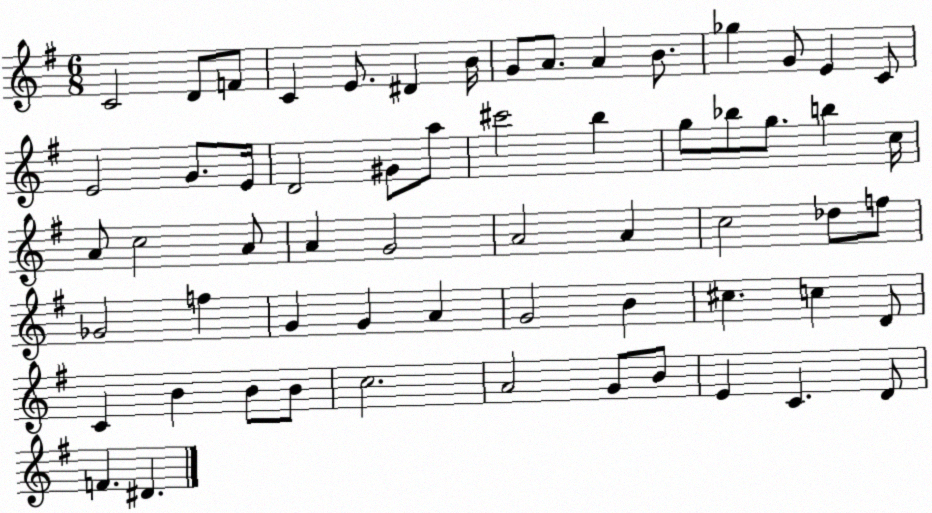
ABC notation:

X:1
T:
M:6/8
L:1/8
K:G
C4 D =F | C2 E3/2 ^D2 B/2 | G A3/2 A2 B3/2 | _g2 =G E2 C |
E4 G3/2 E/2 | D4 ^G a | ^c'4 b2 | g _b g3/2 =b2 c/2 |
A c4 A | A2 G4 | A4 A2 | c4 _d =f |
_G4 =f2 | G2 G2 A2 | G4 B2 | ^c3 =c2 D |
C2 B2 B B | c6 | A4 G B | E2 C3 D |
=F3 ^D3 |]